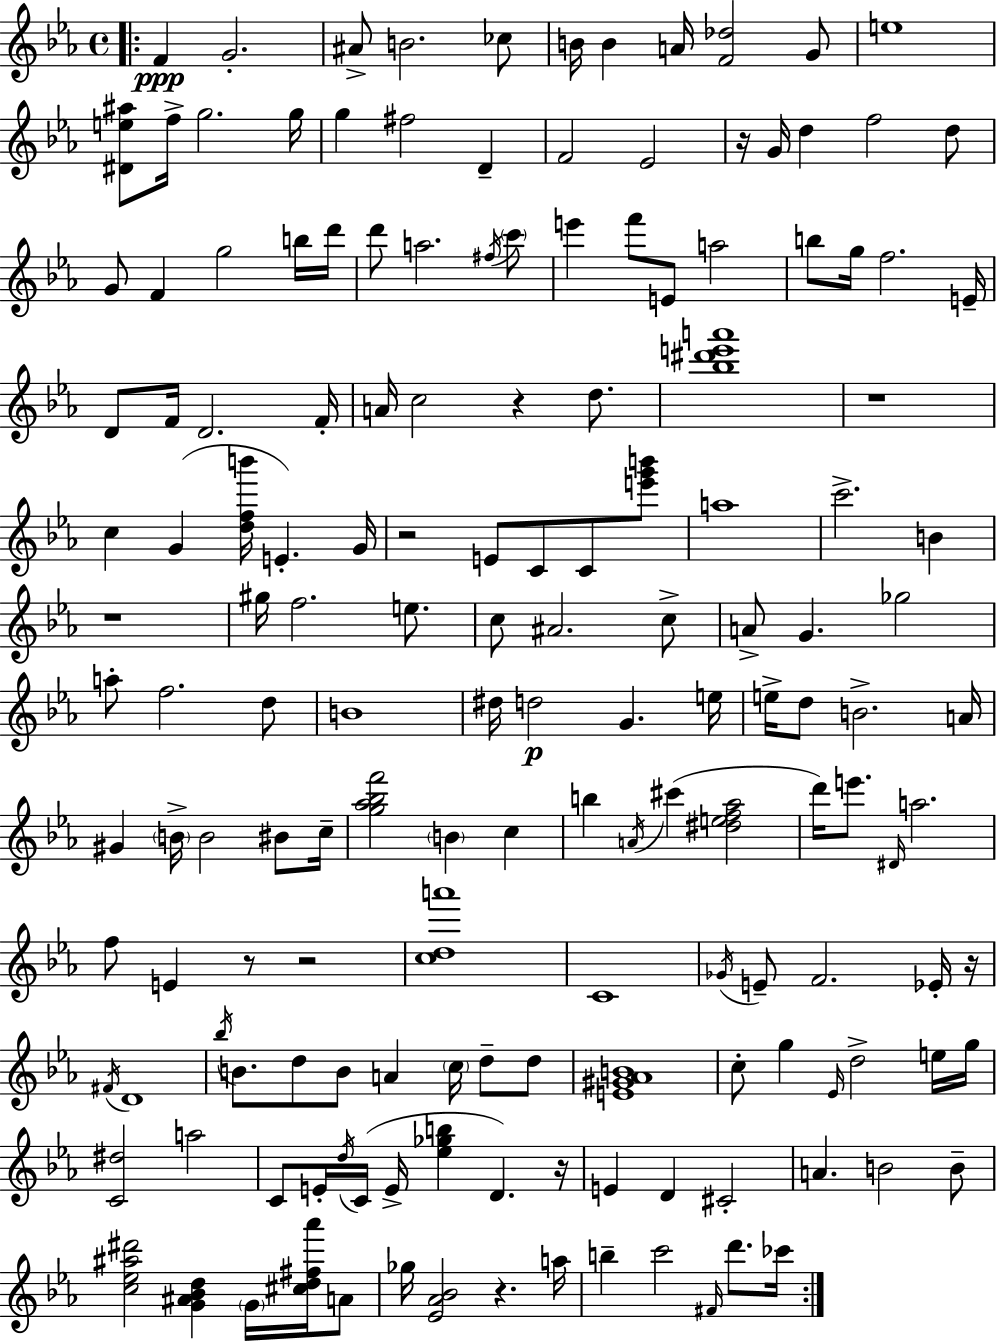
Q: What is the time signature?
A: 4/4